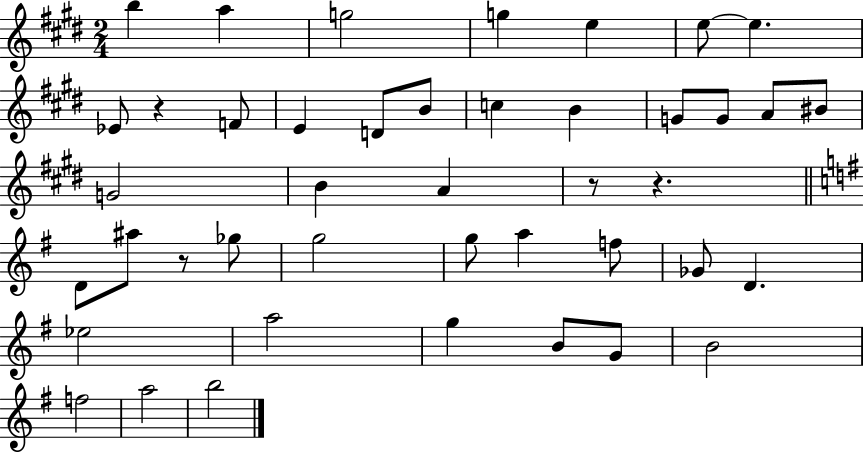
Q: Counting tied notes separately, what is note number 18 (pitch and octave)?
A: B#4